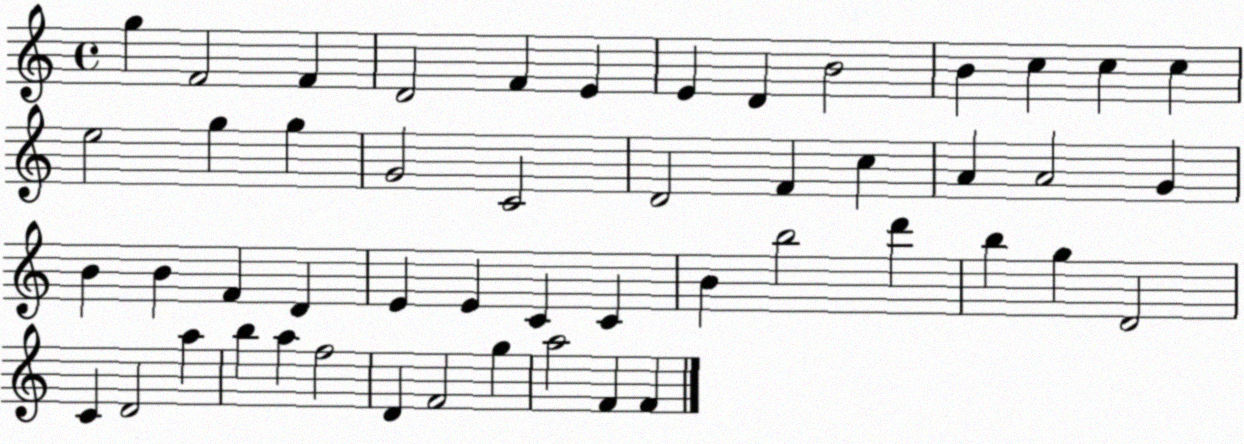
X:1
T:
M:C
L:1/8
K:C
g2 F4 F2 | D4 F2 E2 | E2 D2 B4 | B2 c2 c2 c2 |
e4 g2 g2 | G4 C4 | D4 F2 c2 | A2 A4 G2 |
B2 B2 F2 D2 | E2 E2 C2 C2 | B2 b4 d'2 | b2 g2 D4 |
C2 D4 a2 | b2 a2 f4 | D2 F4 g2 | a4 F2 F2 |]